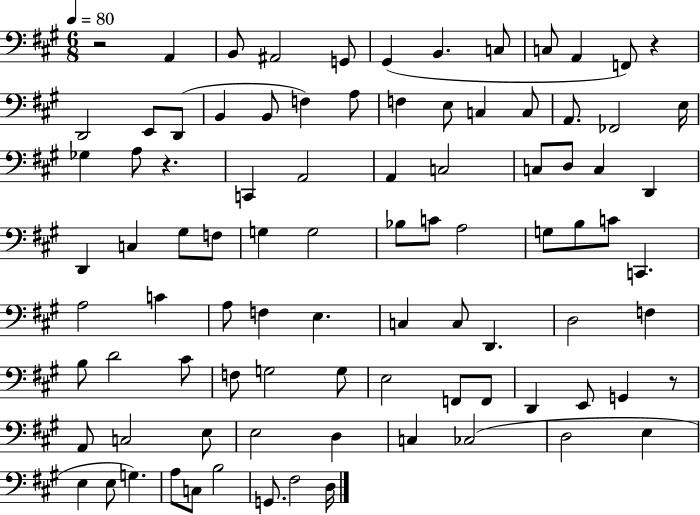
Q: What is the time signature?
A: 6/8